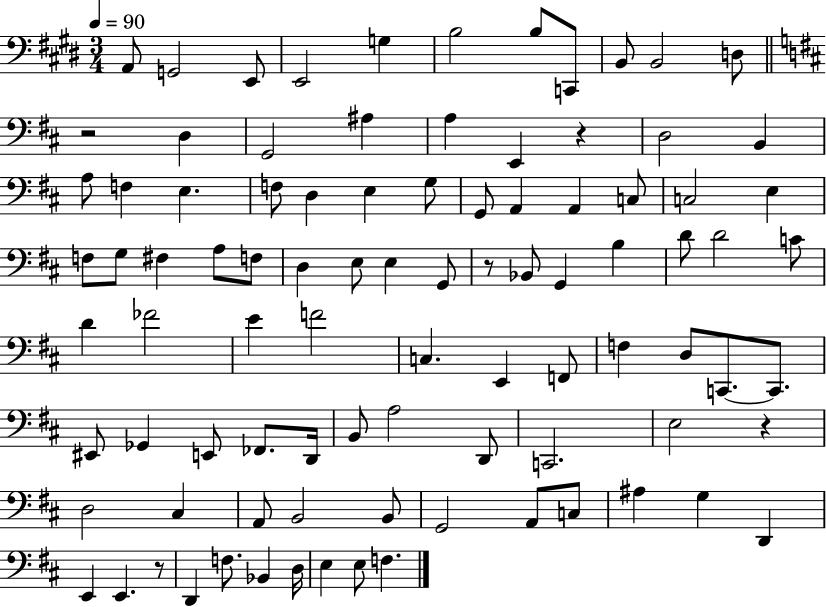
X:1
T:
M:3/4
L:1/8
Q:1/4=90
K:E clef=bass
A,, =G,,4 E,, | E,,4 =G,2 | B,4 B, =C,, | B,, B,,4 =D, ||
K:D clef=bass
z4 D,2 | G,,4 ^A,2 | A,2 E,,2 z2 | D,4 B,,2 |
A, =F,2 E,3 | =F, D,2 E,2 G, | G,, A,,2 A,,2 =C, | =C,4 E,2 |
=F, G, ^F,2 A, =F, | D,2 E, E,2 G,, | z _B,, G,,2 =B,2 | D D4 =C |
D2 _F4 | E2 =F4 | =C,3 E,,2 =F,, | =F,2 D, =C,,3/2- =C,,3/2 |
^E,, _G,,2 =E,, _F,,3/2 D,,/2 | B,, A,4 D,, | =C,,6 | E,4 z2 |
D,4 C,2 | A,, B,,4 B,, | G,,4 A,, =C, | ^A,2 G,2 D,,2 |
E,,2 E,,3 z | D,,2 =F,3/2 _B,,2 D,/2 | E,2 E, =F,3 |]